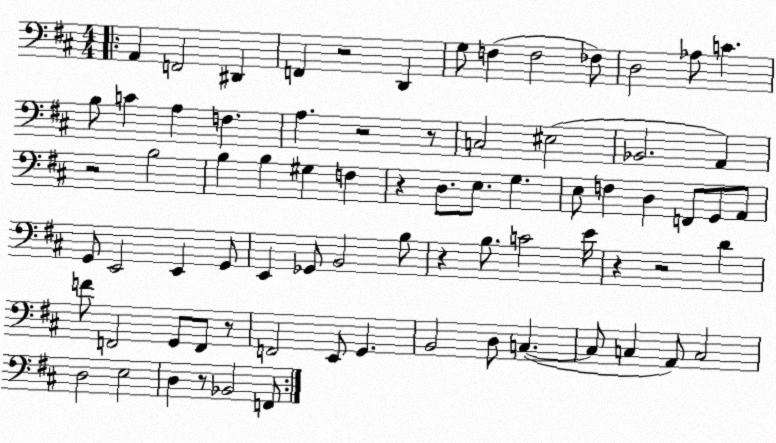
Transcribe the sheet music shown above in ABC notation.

X:1
T:
M:4/4
L:1/8
K:D clef=bass
|: A,,2 =F,,4 ^D,,2 | =F,,2 z4 D,,2 | G, (=F,2 =F,4 _F,) | D,4 _A, =C3 |
B, =C2 A,2 =F,3 | A,3 z4 z | =C,4 (^E,4 | _B,,6 A,,2) |
z4 B,4 | B,2 B,2 ^G,2 =F,2 | z2 D,3/2 E,3/2 G,3 | E, =F,2 D,2 =F,, G,, A,, |
G,, E,,4 E,,2 G,, | E,,2 _G,, B,,4 B, | z2 B,3/2 =C4 E/2 | z2 z4 D2 |
=F =F,,4 G,, =F,, z | =F,,4 E,, G,,3 | B,,4 D, (=C,3- | =C, =C,2 A,,) =C,4 |
D,4 E,4 | D,2 z _B,,4 =F,, :|